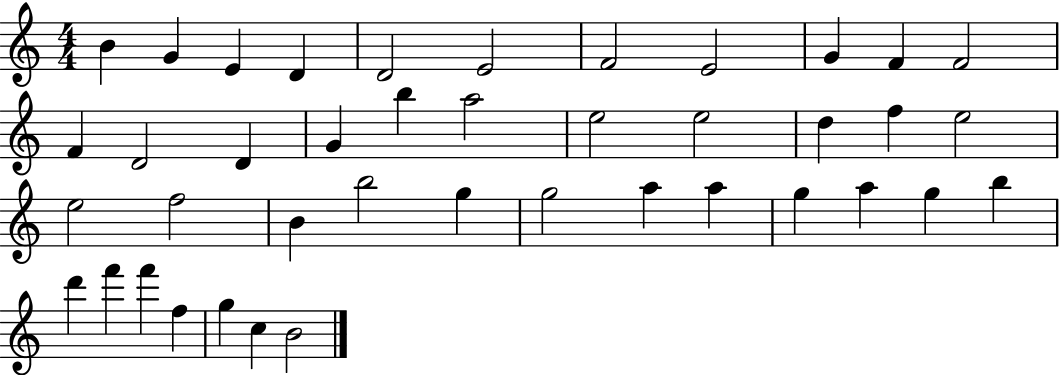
X:1
T:
M:4/4
L:1/8
K:C
B2 G2 E2 D2 | D4 E4 | F4 E4 | G2 F2 F4 |
F2 D4 D2 | G2 b2 a4 | e4 e4 | d2 f2 e4 |
e4 f4 | B2 b4 g2 | g4 a2 a2 | g2 a2 g2 b2 |
d'2 f'2 f'2 f2 | g2 c2 B4 |]